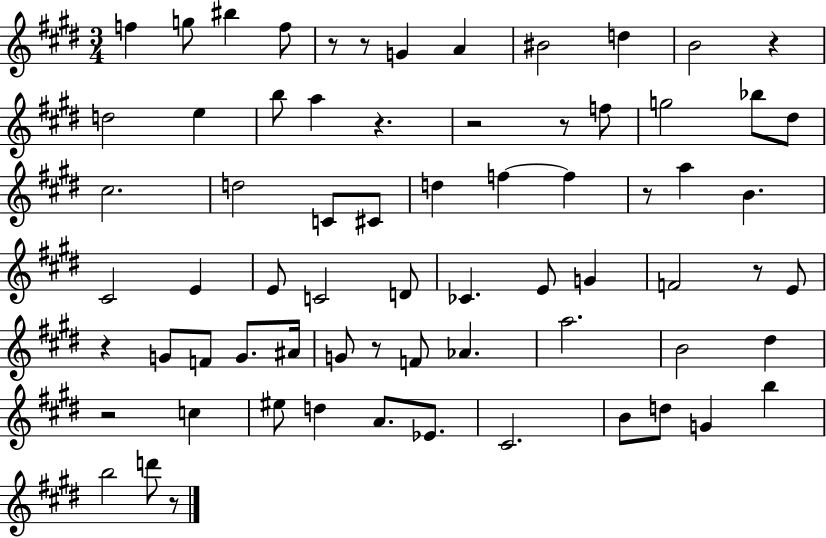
X:1
T:
M:3/4
L:1/8
K:E
=f2 =g ^b2 =f | z z =G2 A2 | ^B4 =d2 | B4 z2 |
=d4 e2 | b a2 z3 | z4 z =f | =g4 _b d |
c6 | =d4 =C ^C | =d2 =f2- =f2 | z a2 B3 |
C4 E2 | E =C4 =D | _C3 E =G2 | =F4 z E |
z2 =G =F =G3/2 ^A/2 | =G z =F _A3 | a6 | B4 d2 |
z4 =c2 | ^e =d2 A3/2 _E3/2 | C6 | B =d =G2 b2 |
b4 =d' z |]